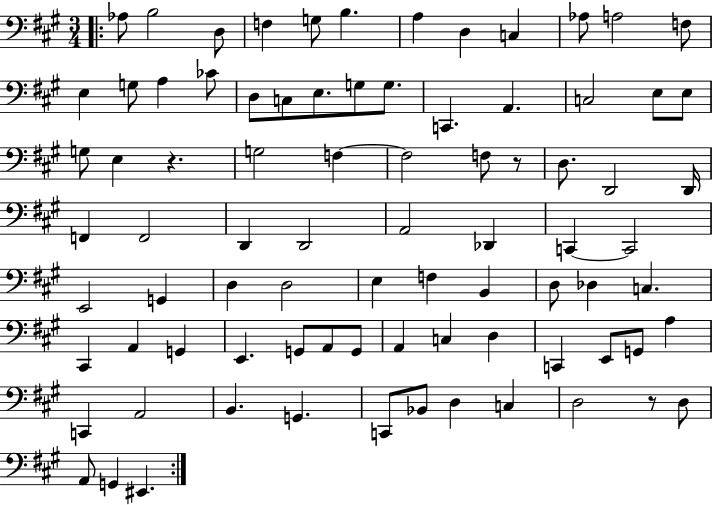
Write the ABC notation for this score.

X:1
T:
M:3/4
L:1/8
K:A clef=bass
|: _A, B,4 D, | =F,2 =G, B,3 | A,2 D,2 =C,2 | _A, =A,4 =F, |
E,2 =G, A,2 _C | D, =C, E,3/2 =G, =G,3/2 | =C,,3 A,,3 | =C,4 E, E, |
=G, E,2 z3 | =G,4 =F,2- | =F,4 =F, z | D,3/2 D,,4 D,,/2 |
=F,,2 =F,,4 | D,,2 D,,4 | A,,4 _D,,2 | =C,,2- =C,,4 |
E,,4 =G,,2 | D,2 D,4 | E,2 =F,2 B,,2 | D, _D,2 =C,3 |
C,,2 A,,2 =G,,2 | E,,3 =G,, A,, =G,, | A,,2 =C,2 D,2 | =C,,2 E,, =G,, A,2 |
=C,,2 A,,4 | B,,3 =G,,3 | =C,, _B,, D,2 =C,2 | D,4 z D, |
A,, =G,,2 ^E,,3 :|